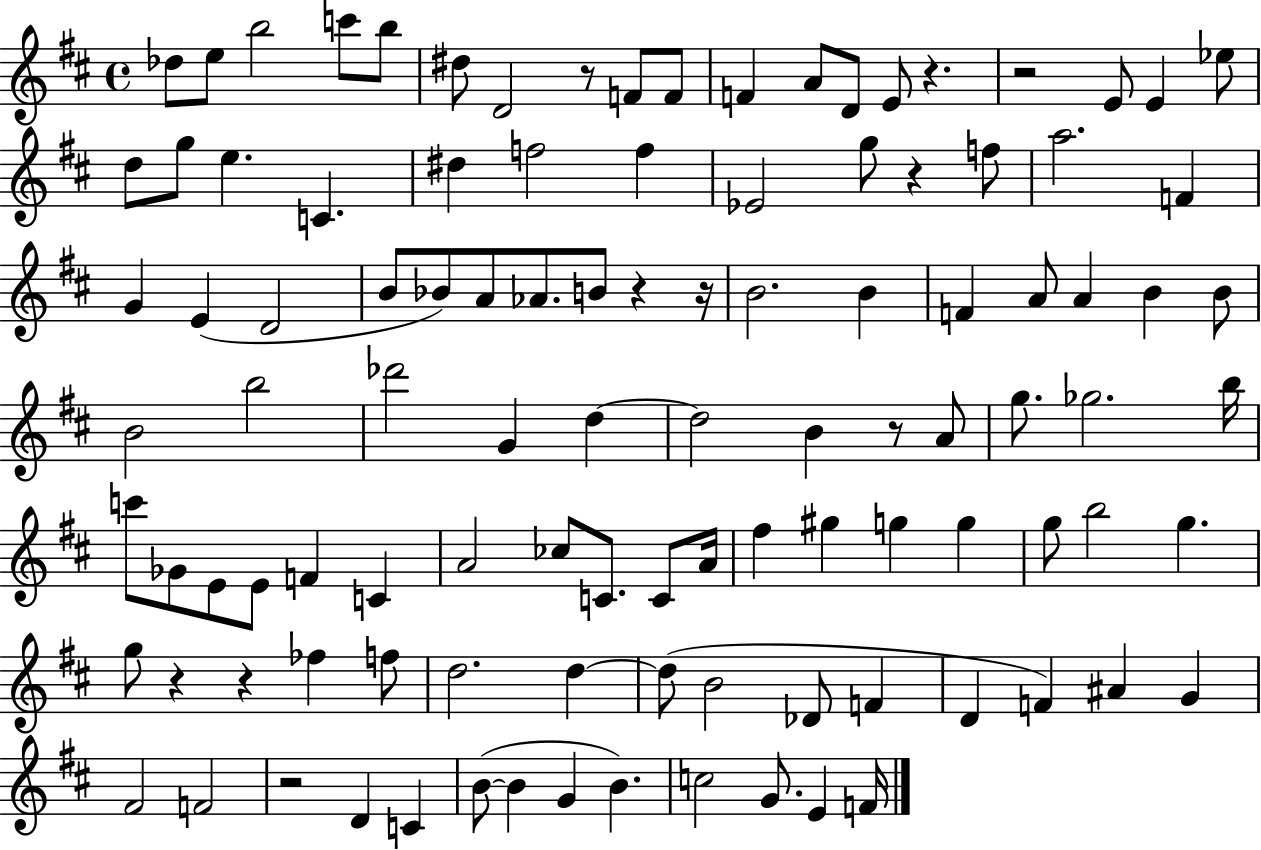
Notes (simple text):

Db5/e E5/e B5/h C6/e B5/e D#5/e D4/h R/e F4/e F4/e F4/q A4/e D4/e E4/e R/q. R/h E4/e E4/q Eb5/e D5/e G5/e E5/q. C4/q. D#5/q F5/h F5/q Eb4/h G5/e R/q F5/e A5/h. F4/q G4/q E4/q D4/h B4/e Bb4/e A4/e Ab4/e. B4/e R/q R/s B4/h. B4/q F4/q A4/e A4/q B4/q B4/e B4/h B5/h Db6/h G4/q D5/q D5/h B4/q R/e A4/e G5/e. Gb5/h. B5/s C6/e Gb4/e E4/e E4/e F4/q C4/q A4/h Cb5/e C4/e. C4/e A4/s F#5/q G#5/q G5/q G5/q G5/e B5/h G5/q. G5/e R/q R/q Fb5/q F5/e D5/h. D5/q D5/e B4/h Db4/e F4/q D4/q F4/q A#4/q G4/q F#4/h F4/h R/h D4/q C4/q B4/e B4/q G4/q B4/q. C5/h G4/e. E4/q F4/s